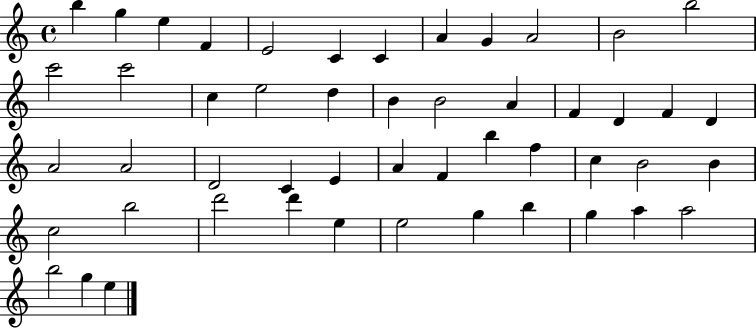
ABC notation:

X:1
T:
M:C
L:1/8
K:C
b2 g2 e2 F2 | E4 C2 C2 | A2 G2 A4 | B4 b4 |
c'4 c'4 | c2 e4 d2 | B2 B4 A2 | F2 D2 F2 D2 |
A4 A4 | D4 C2 E2 | A2 F2 b2 f2 | c2 B4 B2 |
c4 b4 | d'4 d'2 e2 | e4 g2 b2 | g2 a2 a4 |
b4 g2 e2 |]